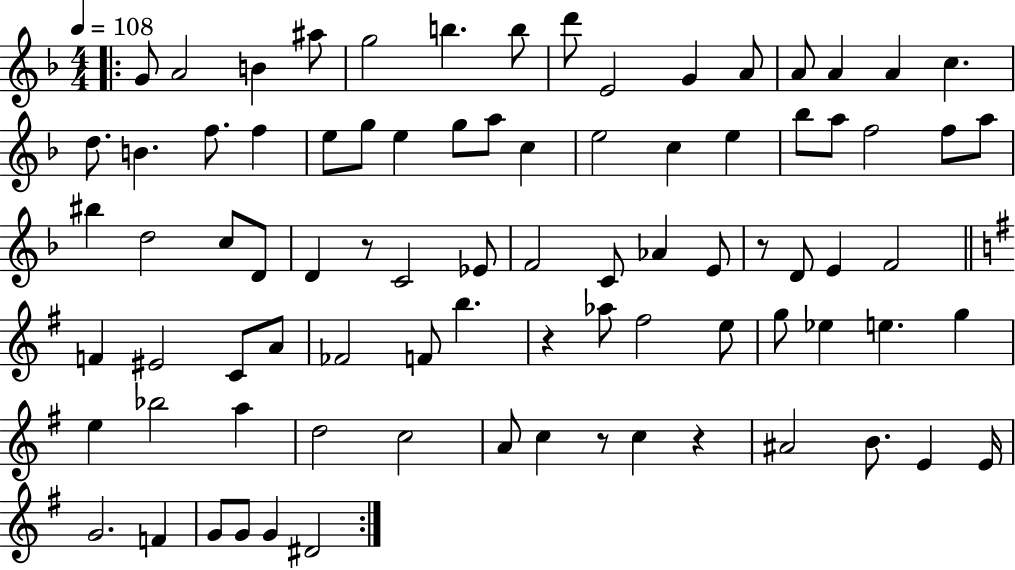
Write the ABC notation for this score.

X:1
T:
M:4/4
L:1/8
Q:1/4=108
K:F
|: G A4 =B2 ^a | g4 =b3 =b | d' E4 G2 A | A A2 A2 c3 |
d3/2 =B3 f3/2 f2 | e g e2 g a c2 | e4 c2 e2 | b a f4 f a |
^b2 d4 c D | D2 z C4 _E | F4 C _A2 E | z D E2 F4 ||
K:G
=F2 ^E4 C A | _F4 =F b3 | z2 _a f4 e | g _e2 =e3 g2 |
e2 _b4 a2 | d4 c4 | A c2 z c2 z2 | ^A4 B3/2 E2 E/2 |
G6 =F2 | G G G2 ^D4 :|